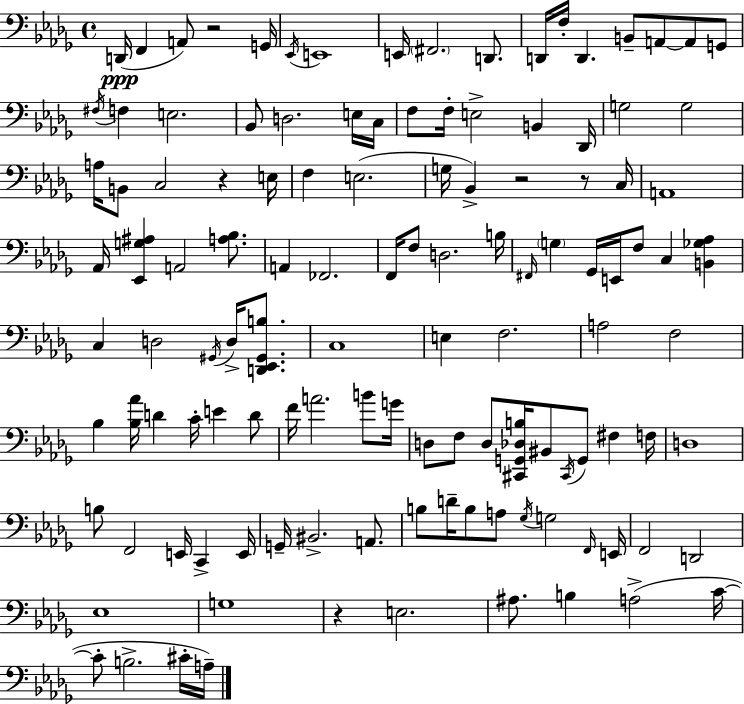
X:1
T:
M:C
L:1/8
K:Bbm clef=bass
(!ppp!=D,,/2 F,,2 =A,,) z4 =G,,/2 | {/E,,/2} =E,,8 | =E,,/2 ^F,,6 =D,,3/2 | =D,,/2 .F,/2 =D,,3 !tenuto!=B,, =A,,- =A,, =G,, |
{/^F,/2} =F,2 =E,6 | B,, =D,6 =E,/2 C,/2 | F, .F,/2 !accent!=E,4 =B,,2 D,,/2 | =G,4 =G,4 |
=A,/2 =B,, C,4 z2 =E,/2 | F,2 (=E,6 | =G,/2 !accent!B,,2) z4 z C,/2 | =A,,8 |
A,,/2 [E,,=G,^A,]2 =A,,4 [=A,B,]3/2 | =A,,2 _F,,6 | F,,/2 F, =D,6 =B,/2 | {^F,,/2} =G,2 _G,,/2 =E,,/2 =F, C,2 [=B,,_G,A,]2 |
C,2 =D,4 {/^G,,/2} !accent!=D,/2 [=D,,E,,^G,,=B,]3/2 | C,8 | =E,2 F,6 | =A,4 F,4 |
B,2 [B,A]/2 =D2 .C/2 =E2 =D | F/2 =A6 =B =G/2 | =D, F, =D, [^C,,=G,,_D,=B,]/2 ^B,, {/^C,,/2} =G,, ^F,2 =F,/2 | =D,8 |
=B, F,,4 =E,,/2 !accent!C,,2 =E,,/2 | !tenuto!=G,,/2 !accent!^B,,6 =A,,3/2 | =B, !tenuto!=D/2 =B, =A, {/G,/2} =G,4 {F,,/2} =E,,/2 | F,,4 =D,,4 |
E,8 | =G,8 | z2 =E,6 | ^A,3/2 =B,2 (!accent!=A,4 C/2- |
.C !accent!=B,6 .^C/2 !tenuto!=A,/2) |]